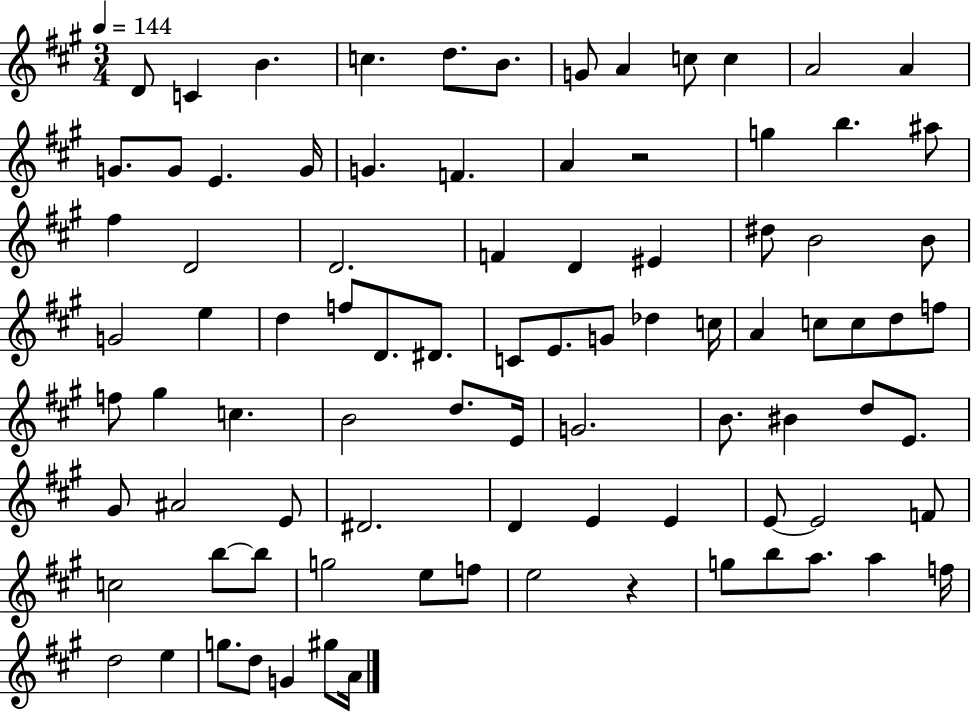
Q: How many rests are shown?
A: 2